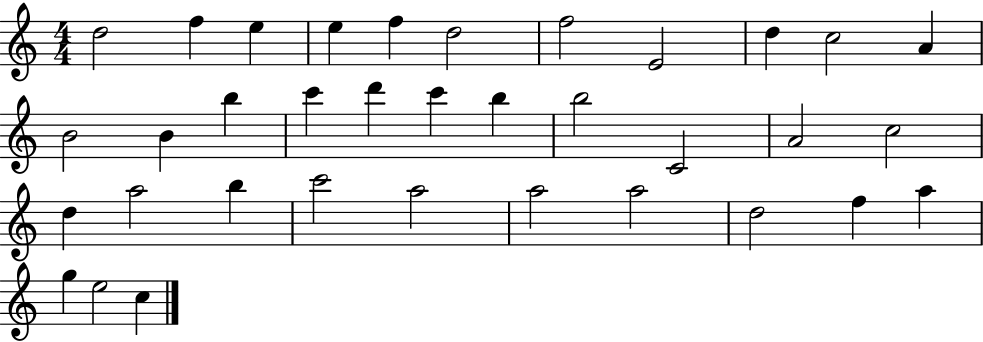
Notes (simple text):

D5/h F5/q E5/q E5/q F5/q D5/h F5/h E4/h D5/q C5/h A4/q B4/h B4/q B5/q C6/q D6/q C6/q B5/q B5/h C4/h A4/h C5/h D5/q A5/h B5/q C6/h A5/h A5/h A5/h D5/h F5/q A5/q G5/q E5/h C5/q